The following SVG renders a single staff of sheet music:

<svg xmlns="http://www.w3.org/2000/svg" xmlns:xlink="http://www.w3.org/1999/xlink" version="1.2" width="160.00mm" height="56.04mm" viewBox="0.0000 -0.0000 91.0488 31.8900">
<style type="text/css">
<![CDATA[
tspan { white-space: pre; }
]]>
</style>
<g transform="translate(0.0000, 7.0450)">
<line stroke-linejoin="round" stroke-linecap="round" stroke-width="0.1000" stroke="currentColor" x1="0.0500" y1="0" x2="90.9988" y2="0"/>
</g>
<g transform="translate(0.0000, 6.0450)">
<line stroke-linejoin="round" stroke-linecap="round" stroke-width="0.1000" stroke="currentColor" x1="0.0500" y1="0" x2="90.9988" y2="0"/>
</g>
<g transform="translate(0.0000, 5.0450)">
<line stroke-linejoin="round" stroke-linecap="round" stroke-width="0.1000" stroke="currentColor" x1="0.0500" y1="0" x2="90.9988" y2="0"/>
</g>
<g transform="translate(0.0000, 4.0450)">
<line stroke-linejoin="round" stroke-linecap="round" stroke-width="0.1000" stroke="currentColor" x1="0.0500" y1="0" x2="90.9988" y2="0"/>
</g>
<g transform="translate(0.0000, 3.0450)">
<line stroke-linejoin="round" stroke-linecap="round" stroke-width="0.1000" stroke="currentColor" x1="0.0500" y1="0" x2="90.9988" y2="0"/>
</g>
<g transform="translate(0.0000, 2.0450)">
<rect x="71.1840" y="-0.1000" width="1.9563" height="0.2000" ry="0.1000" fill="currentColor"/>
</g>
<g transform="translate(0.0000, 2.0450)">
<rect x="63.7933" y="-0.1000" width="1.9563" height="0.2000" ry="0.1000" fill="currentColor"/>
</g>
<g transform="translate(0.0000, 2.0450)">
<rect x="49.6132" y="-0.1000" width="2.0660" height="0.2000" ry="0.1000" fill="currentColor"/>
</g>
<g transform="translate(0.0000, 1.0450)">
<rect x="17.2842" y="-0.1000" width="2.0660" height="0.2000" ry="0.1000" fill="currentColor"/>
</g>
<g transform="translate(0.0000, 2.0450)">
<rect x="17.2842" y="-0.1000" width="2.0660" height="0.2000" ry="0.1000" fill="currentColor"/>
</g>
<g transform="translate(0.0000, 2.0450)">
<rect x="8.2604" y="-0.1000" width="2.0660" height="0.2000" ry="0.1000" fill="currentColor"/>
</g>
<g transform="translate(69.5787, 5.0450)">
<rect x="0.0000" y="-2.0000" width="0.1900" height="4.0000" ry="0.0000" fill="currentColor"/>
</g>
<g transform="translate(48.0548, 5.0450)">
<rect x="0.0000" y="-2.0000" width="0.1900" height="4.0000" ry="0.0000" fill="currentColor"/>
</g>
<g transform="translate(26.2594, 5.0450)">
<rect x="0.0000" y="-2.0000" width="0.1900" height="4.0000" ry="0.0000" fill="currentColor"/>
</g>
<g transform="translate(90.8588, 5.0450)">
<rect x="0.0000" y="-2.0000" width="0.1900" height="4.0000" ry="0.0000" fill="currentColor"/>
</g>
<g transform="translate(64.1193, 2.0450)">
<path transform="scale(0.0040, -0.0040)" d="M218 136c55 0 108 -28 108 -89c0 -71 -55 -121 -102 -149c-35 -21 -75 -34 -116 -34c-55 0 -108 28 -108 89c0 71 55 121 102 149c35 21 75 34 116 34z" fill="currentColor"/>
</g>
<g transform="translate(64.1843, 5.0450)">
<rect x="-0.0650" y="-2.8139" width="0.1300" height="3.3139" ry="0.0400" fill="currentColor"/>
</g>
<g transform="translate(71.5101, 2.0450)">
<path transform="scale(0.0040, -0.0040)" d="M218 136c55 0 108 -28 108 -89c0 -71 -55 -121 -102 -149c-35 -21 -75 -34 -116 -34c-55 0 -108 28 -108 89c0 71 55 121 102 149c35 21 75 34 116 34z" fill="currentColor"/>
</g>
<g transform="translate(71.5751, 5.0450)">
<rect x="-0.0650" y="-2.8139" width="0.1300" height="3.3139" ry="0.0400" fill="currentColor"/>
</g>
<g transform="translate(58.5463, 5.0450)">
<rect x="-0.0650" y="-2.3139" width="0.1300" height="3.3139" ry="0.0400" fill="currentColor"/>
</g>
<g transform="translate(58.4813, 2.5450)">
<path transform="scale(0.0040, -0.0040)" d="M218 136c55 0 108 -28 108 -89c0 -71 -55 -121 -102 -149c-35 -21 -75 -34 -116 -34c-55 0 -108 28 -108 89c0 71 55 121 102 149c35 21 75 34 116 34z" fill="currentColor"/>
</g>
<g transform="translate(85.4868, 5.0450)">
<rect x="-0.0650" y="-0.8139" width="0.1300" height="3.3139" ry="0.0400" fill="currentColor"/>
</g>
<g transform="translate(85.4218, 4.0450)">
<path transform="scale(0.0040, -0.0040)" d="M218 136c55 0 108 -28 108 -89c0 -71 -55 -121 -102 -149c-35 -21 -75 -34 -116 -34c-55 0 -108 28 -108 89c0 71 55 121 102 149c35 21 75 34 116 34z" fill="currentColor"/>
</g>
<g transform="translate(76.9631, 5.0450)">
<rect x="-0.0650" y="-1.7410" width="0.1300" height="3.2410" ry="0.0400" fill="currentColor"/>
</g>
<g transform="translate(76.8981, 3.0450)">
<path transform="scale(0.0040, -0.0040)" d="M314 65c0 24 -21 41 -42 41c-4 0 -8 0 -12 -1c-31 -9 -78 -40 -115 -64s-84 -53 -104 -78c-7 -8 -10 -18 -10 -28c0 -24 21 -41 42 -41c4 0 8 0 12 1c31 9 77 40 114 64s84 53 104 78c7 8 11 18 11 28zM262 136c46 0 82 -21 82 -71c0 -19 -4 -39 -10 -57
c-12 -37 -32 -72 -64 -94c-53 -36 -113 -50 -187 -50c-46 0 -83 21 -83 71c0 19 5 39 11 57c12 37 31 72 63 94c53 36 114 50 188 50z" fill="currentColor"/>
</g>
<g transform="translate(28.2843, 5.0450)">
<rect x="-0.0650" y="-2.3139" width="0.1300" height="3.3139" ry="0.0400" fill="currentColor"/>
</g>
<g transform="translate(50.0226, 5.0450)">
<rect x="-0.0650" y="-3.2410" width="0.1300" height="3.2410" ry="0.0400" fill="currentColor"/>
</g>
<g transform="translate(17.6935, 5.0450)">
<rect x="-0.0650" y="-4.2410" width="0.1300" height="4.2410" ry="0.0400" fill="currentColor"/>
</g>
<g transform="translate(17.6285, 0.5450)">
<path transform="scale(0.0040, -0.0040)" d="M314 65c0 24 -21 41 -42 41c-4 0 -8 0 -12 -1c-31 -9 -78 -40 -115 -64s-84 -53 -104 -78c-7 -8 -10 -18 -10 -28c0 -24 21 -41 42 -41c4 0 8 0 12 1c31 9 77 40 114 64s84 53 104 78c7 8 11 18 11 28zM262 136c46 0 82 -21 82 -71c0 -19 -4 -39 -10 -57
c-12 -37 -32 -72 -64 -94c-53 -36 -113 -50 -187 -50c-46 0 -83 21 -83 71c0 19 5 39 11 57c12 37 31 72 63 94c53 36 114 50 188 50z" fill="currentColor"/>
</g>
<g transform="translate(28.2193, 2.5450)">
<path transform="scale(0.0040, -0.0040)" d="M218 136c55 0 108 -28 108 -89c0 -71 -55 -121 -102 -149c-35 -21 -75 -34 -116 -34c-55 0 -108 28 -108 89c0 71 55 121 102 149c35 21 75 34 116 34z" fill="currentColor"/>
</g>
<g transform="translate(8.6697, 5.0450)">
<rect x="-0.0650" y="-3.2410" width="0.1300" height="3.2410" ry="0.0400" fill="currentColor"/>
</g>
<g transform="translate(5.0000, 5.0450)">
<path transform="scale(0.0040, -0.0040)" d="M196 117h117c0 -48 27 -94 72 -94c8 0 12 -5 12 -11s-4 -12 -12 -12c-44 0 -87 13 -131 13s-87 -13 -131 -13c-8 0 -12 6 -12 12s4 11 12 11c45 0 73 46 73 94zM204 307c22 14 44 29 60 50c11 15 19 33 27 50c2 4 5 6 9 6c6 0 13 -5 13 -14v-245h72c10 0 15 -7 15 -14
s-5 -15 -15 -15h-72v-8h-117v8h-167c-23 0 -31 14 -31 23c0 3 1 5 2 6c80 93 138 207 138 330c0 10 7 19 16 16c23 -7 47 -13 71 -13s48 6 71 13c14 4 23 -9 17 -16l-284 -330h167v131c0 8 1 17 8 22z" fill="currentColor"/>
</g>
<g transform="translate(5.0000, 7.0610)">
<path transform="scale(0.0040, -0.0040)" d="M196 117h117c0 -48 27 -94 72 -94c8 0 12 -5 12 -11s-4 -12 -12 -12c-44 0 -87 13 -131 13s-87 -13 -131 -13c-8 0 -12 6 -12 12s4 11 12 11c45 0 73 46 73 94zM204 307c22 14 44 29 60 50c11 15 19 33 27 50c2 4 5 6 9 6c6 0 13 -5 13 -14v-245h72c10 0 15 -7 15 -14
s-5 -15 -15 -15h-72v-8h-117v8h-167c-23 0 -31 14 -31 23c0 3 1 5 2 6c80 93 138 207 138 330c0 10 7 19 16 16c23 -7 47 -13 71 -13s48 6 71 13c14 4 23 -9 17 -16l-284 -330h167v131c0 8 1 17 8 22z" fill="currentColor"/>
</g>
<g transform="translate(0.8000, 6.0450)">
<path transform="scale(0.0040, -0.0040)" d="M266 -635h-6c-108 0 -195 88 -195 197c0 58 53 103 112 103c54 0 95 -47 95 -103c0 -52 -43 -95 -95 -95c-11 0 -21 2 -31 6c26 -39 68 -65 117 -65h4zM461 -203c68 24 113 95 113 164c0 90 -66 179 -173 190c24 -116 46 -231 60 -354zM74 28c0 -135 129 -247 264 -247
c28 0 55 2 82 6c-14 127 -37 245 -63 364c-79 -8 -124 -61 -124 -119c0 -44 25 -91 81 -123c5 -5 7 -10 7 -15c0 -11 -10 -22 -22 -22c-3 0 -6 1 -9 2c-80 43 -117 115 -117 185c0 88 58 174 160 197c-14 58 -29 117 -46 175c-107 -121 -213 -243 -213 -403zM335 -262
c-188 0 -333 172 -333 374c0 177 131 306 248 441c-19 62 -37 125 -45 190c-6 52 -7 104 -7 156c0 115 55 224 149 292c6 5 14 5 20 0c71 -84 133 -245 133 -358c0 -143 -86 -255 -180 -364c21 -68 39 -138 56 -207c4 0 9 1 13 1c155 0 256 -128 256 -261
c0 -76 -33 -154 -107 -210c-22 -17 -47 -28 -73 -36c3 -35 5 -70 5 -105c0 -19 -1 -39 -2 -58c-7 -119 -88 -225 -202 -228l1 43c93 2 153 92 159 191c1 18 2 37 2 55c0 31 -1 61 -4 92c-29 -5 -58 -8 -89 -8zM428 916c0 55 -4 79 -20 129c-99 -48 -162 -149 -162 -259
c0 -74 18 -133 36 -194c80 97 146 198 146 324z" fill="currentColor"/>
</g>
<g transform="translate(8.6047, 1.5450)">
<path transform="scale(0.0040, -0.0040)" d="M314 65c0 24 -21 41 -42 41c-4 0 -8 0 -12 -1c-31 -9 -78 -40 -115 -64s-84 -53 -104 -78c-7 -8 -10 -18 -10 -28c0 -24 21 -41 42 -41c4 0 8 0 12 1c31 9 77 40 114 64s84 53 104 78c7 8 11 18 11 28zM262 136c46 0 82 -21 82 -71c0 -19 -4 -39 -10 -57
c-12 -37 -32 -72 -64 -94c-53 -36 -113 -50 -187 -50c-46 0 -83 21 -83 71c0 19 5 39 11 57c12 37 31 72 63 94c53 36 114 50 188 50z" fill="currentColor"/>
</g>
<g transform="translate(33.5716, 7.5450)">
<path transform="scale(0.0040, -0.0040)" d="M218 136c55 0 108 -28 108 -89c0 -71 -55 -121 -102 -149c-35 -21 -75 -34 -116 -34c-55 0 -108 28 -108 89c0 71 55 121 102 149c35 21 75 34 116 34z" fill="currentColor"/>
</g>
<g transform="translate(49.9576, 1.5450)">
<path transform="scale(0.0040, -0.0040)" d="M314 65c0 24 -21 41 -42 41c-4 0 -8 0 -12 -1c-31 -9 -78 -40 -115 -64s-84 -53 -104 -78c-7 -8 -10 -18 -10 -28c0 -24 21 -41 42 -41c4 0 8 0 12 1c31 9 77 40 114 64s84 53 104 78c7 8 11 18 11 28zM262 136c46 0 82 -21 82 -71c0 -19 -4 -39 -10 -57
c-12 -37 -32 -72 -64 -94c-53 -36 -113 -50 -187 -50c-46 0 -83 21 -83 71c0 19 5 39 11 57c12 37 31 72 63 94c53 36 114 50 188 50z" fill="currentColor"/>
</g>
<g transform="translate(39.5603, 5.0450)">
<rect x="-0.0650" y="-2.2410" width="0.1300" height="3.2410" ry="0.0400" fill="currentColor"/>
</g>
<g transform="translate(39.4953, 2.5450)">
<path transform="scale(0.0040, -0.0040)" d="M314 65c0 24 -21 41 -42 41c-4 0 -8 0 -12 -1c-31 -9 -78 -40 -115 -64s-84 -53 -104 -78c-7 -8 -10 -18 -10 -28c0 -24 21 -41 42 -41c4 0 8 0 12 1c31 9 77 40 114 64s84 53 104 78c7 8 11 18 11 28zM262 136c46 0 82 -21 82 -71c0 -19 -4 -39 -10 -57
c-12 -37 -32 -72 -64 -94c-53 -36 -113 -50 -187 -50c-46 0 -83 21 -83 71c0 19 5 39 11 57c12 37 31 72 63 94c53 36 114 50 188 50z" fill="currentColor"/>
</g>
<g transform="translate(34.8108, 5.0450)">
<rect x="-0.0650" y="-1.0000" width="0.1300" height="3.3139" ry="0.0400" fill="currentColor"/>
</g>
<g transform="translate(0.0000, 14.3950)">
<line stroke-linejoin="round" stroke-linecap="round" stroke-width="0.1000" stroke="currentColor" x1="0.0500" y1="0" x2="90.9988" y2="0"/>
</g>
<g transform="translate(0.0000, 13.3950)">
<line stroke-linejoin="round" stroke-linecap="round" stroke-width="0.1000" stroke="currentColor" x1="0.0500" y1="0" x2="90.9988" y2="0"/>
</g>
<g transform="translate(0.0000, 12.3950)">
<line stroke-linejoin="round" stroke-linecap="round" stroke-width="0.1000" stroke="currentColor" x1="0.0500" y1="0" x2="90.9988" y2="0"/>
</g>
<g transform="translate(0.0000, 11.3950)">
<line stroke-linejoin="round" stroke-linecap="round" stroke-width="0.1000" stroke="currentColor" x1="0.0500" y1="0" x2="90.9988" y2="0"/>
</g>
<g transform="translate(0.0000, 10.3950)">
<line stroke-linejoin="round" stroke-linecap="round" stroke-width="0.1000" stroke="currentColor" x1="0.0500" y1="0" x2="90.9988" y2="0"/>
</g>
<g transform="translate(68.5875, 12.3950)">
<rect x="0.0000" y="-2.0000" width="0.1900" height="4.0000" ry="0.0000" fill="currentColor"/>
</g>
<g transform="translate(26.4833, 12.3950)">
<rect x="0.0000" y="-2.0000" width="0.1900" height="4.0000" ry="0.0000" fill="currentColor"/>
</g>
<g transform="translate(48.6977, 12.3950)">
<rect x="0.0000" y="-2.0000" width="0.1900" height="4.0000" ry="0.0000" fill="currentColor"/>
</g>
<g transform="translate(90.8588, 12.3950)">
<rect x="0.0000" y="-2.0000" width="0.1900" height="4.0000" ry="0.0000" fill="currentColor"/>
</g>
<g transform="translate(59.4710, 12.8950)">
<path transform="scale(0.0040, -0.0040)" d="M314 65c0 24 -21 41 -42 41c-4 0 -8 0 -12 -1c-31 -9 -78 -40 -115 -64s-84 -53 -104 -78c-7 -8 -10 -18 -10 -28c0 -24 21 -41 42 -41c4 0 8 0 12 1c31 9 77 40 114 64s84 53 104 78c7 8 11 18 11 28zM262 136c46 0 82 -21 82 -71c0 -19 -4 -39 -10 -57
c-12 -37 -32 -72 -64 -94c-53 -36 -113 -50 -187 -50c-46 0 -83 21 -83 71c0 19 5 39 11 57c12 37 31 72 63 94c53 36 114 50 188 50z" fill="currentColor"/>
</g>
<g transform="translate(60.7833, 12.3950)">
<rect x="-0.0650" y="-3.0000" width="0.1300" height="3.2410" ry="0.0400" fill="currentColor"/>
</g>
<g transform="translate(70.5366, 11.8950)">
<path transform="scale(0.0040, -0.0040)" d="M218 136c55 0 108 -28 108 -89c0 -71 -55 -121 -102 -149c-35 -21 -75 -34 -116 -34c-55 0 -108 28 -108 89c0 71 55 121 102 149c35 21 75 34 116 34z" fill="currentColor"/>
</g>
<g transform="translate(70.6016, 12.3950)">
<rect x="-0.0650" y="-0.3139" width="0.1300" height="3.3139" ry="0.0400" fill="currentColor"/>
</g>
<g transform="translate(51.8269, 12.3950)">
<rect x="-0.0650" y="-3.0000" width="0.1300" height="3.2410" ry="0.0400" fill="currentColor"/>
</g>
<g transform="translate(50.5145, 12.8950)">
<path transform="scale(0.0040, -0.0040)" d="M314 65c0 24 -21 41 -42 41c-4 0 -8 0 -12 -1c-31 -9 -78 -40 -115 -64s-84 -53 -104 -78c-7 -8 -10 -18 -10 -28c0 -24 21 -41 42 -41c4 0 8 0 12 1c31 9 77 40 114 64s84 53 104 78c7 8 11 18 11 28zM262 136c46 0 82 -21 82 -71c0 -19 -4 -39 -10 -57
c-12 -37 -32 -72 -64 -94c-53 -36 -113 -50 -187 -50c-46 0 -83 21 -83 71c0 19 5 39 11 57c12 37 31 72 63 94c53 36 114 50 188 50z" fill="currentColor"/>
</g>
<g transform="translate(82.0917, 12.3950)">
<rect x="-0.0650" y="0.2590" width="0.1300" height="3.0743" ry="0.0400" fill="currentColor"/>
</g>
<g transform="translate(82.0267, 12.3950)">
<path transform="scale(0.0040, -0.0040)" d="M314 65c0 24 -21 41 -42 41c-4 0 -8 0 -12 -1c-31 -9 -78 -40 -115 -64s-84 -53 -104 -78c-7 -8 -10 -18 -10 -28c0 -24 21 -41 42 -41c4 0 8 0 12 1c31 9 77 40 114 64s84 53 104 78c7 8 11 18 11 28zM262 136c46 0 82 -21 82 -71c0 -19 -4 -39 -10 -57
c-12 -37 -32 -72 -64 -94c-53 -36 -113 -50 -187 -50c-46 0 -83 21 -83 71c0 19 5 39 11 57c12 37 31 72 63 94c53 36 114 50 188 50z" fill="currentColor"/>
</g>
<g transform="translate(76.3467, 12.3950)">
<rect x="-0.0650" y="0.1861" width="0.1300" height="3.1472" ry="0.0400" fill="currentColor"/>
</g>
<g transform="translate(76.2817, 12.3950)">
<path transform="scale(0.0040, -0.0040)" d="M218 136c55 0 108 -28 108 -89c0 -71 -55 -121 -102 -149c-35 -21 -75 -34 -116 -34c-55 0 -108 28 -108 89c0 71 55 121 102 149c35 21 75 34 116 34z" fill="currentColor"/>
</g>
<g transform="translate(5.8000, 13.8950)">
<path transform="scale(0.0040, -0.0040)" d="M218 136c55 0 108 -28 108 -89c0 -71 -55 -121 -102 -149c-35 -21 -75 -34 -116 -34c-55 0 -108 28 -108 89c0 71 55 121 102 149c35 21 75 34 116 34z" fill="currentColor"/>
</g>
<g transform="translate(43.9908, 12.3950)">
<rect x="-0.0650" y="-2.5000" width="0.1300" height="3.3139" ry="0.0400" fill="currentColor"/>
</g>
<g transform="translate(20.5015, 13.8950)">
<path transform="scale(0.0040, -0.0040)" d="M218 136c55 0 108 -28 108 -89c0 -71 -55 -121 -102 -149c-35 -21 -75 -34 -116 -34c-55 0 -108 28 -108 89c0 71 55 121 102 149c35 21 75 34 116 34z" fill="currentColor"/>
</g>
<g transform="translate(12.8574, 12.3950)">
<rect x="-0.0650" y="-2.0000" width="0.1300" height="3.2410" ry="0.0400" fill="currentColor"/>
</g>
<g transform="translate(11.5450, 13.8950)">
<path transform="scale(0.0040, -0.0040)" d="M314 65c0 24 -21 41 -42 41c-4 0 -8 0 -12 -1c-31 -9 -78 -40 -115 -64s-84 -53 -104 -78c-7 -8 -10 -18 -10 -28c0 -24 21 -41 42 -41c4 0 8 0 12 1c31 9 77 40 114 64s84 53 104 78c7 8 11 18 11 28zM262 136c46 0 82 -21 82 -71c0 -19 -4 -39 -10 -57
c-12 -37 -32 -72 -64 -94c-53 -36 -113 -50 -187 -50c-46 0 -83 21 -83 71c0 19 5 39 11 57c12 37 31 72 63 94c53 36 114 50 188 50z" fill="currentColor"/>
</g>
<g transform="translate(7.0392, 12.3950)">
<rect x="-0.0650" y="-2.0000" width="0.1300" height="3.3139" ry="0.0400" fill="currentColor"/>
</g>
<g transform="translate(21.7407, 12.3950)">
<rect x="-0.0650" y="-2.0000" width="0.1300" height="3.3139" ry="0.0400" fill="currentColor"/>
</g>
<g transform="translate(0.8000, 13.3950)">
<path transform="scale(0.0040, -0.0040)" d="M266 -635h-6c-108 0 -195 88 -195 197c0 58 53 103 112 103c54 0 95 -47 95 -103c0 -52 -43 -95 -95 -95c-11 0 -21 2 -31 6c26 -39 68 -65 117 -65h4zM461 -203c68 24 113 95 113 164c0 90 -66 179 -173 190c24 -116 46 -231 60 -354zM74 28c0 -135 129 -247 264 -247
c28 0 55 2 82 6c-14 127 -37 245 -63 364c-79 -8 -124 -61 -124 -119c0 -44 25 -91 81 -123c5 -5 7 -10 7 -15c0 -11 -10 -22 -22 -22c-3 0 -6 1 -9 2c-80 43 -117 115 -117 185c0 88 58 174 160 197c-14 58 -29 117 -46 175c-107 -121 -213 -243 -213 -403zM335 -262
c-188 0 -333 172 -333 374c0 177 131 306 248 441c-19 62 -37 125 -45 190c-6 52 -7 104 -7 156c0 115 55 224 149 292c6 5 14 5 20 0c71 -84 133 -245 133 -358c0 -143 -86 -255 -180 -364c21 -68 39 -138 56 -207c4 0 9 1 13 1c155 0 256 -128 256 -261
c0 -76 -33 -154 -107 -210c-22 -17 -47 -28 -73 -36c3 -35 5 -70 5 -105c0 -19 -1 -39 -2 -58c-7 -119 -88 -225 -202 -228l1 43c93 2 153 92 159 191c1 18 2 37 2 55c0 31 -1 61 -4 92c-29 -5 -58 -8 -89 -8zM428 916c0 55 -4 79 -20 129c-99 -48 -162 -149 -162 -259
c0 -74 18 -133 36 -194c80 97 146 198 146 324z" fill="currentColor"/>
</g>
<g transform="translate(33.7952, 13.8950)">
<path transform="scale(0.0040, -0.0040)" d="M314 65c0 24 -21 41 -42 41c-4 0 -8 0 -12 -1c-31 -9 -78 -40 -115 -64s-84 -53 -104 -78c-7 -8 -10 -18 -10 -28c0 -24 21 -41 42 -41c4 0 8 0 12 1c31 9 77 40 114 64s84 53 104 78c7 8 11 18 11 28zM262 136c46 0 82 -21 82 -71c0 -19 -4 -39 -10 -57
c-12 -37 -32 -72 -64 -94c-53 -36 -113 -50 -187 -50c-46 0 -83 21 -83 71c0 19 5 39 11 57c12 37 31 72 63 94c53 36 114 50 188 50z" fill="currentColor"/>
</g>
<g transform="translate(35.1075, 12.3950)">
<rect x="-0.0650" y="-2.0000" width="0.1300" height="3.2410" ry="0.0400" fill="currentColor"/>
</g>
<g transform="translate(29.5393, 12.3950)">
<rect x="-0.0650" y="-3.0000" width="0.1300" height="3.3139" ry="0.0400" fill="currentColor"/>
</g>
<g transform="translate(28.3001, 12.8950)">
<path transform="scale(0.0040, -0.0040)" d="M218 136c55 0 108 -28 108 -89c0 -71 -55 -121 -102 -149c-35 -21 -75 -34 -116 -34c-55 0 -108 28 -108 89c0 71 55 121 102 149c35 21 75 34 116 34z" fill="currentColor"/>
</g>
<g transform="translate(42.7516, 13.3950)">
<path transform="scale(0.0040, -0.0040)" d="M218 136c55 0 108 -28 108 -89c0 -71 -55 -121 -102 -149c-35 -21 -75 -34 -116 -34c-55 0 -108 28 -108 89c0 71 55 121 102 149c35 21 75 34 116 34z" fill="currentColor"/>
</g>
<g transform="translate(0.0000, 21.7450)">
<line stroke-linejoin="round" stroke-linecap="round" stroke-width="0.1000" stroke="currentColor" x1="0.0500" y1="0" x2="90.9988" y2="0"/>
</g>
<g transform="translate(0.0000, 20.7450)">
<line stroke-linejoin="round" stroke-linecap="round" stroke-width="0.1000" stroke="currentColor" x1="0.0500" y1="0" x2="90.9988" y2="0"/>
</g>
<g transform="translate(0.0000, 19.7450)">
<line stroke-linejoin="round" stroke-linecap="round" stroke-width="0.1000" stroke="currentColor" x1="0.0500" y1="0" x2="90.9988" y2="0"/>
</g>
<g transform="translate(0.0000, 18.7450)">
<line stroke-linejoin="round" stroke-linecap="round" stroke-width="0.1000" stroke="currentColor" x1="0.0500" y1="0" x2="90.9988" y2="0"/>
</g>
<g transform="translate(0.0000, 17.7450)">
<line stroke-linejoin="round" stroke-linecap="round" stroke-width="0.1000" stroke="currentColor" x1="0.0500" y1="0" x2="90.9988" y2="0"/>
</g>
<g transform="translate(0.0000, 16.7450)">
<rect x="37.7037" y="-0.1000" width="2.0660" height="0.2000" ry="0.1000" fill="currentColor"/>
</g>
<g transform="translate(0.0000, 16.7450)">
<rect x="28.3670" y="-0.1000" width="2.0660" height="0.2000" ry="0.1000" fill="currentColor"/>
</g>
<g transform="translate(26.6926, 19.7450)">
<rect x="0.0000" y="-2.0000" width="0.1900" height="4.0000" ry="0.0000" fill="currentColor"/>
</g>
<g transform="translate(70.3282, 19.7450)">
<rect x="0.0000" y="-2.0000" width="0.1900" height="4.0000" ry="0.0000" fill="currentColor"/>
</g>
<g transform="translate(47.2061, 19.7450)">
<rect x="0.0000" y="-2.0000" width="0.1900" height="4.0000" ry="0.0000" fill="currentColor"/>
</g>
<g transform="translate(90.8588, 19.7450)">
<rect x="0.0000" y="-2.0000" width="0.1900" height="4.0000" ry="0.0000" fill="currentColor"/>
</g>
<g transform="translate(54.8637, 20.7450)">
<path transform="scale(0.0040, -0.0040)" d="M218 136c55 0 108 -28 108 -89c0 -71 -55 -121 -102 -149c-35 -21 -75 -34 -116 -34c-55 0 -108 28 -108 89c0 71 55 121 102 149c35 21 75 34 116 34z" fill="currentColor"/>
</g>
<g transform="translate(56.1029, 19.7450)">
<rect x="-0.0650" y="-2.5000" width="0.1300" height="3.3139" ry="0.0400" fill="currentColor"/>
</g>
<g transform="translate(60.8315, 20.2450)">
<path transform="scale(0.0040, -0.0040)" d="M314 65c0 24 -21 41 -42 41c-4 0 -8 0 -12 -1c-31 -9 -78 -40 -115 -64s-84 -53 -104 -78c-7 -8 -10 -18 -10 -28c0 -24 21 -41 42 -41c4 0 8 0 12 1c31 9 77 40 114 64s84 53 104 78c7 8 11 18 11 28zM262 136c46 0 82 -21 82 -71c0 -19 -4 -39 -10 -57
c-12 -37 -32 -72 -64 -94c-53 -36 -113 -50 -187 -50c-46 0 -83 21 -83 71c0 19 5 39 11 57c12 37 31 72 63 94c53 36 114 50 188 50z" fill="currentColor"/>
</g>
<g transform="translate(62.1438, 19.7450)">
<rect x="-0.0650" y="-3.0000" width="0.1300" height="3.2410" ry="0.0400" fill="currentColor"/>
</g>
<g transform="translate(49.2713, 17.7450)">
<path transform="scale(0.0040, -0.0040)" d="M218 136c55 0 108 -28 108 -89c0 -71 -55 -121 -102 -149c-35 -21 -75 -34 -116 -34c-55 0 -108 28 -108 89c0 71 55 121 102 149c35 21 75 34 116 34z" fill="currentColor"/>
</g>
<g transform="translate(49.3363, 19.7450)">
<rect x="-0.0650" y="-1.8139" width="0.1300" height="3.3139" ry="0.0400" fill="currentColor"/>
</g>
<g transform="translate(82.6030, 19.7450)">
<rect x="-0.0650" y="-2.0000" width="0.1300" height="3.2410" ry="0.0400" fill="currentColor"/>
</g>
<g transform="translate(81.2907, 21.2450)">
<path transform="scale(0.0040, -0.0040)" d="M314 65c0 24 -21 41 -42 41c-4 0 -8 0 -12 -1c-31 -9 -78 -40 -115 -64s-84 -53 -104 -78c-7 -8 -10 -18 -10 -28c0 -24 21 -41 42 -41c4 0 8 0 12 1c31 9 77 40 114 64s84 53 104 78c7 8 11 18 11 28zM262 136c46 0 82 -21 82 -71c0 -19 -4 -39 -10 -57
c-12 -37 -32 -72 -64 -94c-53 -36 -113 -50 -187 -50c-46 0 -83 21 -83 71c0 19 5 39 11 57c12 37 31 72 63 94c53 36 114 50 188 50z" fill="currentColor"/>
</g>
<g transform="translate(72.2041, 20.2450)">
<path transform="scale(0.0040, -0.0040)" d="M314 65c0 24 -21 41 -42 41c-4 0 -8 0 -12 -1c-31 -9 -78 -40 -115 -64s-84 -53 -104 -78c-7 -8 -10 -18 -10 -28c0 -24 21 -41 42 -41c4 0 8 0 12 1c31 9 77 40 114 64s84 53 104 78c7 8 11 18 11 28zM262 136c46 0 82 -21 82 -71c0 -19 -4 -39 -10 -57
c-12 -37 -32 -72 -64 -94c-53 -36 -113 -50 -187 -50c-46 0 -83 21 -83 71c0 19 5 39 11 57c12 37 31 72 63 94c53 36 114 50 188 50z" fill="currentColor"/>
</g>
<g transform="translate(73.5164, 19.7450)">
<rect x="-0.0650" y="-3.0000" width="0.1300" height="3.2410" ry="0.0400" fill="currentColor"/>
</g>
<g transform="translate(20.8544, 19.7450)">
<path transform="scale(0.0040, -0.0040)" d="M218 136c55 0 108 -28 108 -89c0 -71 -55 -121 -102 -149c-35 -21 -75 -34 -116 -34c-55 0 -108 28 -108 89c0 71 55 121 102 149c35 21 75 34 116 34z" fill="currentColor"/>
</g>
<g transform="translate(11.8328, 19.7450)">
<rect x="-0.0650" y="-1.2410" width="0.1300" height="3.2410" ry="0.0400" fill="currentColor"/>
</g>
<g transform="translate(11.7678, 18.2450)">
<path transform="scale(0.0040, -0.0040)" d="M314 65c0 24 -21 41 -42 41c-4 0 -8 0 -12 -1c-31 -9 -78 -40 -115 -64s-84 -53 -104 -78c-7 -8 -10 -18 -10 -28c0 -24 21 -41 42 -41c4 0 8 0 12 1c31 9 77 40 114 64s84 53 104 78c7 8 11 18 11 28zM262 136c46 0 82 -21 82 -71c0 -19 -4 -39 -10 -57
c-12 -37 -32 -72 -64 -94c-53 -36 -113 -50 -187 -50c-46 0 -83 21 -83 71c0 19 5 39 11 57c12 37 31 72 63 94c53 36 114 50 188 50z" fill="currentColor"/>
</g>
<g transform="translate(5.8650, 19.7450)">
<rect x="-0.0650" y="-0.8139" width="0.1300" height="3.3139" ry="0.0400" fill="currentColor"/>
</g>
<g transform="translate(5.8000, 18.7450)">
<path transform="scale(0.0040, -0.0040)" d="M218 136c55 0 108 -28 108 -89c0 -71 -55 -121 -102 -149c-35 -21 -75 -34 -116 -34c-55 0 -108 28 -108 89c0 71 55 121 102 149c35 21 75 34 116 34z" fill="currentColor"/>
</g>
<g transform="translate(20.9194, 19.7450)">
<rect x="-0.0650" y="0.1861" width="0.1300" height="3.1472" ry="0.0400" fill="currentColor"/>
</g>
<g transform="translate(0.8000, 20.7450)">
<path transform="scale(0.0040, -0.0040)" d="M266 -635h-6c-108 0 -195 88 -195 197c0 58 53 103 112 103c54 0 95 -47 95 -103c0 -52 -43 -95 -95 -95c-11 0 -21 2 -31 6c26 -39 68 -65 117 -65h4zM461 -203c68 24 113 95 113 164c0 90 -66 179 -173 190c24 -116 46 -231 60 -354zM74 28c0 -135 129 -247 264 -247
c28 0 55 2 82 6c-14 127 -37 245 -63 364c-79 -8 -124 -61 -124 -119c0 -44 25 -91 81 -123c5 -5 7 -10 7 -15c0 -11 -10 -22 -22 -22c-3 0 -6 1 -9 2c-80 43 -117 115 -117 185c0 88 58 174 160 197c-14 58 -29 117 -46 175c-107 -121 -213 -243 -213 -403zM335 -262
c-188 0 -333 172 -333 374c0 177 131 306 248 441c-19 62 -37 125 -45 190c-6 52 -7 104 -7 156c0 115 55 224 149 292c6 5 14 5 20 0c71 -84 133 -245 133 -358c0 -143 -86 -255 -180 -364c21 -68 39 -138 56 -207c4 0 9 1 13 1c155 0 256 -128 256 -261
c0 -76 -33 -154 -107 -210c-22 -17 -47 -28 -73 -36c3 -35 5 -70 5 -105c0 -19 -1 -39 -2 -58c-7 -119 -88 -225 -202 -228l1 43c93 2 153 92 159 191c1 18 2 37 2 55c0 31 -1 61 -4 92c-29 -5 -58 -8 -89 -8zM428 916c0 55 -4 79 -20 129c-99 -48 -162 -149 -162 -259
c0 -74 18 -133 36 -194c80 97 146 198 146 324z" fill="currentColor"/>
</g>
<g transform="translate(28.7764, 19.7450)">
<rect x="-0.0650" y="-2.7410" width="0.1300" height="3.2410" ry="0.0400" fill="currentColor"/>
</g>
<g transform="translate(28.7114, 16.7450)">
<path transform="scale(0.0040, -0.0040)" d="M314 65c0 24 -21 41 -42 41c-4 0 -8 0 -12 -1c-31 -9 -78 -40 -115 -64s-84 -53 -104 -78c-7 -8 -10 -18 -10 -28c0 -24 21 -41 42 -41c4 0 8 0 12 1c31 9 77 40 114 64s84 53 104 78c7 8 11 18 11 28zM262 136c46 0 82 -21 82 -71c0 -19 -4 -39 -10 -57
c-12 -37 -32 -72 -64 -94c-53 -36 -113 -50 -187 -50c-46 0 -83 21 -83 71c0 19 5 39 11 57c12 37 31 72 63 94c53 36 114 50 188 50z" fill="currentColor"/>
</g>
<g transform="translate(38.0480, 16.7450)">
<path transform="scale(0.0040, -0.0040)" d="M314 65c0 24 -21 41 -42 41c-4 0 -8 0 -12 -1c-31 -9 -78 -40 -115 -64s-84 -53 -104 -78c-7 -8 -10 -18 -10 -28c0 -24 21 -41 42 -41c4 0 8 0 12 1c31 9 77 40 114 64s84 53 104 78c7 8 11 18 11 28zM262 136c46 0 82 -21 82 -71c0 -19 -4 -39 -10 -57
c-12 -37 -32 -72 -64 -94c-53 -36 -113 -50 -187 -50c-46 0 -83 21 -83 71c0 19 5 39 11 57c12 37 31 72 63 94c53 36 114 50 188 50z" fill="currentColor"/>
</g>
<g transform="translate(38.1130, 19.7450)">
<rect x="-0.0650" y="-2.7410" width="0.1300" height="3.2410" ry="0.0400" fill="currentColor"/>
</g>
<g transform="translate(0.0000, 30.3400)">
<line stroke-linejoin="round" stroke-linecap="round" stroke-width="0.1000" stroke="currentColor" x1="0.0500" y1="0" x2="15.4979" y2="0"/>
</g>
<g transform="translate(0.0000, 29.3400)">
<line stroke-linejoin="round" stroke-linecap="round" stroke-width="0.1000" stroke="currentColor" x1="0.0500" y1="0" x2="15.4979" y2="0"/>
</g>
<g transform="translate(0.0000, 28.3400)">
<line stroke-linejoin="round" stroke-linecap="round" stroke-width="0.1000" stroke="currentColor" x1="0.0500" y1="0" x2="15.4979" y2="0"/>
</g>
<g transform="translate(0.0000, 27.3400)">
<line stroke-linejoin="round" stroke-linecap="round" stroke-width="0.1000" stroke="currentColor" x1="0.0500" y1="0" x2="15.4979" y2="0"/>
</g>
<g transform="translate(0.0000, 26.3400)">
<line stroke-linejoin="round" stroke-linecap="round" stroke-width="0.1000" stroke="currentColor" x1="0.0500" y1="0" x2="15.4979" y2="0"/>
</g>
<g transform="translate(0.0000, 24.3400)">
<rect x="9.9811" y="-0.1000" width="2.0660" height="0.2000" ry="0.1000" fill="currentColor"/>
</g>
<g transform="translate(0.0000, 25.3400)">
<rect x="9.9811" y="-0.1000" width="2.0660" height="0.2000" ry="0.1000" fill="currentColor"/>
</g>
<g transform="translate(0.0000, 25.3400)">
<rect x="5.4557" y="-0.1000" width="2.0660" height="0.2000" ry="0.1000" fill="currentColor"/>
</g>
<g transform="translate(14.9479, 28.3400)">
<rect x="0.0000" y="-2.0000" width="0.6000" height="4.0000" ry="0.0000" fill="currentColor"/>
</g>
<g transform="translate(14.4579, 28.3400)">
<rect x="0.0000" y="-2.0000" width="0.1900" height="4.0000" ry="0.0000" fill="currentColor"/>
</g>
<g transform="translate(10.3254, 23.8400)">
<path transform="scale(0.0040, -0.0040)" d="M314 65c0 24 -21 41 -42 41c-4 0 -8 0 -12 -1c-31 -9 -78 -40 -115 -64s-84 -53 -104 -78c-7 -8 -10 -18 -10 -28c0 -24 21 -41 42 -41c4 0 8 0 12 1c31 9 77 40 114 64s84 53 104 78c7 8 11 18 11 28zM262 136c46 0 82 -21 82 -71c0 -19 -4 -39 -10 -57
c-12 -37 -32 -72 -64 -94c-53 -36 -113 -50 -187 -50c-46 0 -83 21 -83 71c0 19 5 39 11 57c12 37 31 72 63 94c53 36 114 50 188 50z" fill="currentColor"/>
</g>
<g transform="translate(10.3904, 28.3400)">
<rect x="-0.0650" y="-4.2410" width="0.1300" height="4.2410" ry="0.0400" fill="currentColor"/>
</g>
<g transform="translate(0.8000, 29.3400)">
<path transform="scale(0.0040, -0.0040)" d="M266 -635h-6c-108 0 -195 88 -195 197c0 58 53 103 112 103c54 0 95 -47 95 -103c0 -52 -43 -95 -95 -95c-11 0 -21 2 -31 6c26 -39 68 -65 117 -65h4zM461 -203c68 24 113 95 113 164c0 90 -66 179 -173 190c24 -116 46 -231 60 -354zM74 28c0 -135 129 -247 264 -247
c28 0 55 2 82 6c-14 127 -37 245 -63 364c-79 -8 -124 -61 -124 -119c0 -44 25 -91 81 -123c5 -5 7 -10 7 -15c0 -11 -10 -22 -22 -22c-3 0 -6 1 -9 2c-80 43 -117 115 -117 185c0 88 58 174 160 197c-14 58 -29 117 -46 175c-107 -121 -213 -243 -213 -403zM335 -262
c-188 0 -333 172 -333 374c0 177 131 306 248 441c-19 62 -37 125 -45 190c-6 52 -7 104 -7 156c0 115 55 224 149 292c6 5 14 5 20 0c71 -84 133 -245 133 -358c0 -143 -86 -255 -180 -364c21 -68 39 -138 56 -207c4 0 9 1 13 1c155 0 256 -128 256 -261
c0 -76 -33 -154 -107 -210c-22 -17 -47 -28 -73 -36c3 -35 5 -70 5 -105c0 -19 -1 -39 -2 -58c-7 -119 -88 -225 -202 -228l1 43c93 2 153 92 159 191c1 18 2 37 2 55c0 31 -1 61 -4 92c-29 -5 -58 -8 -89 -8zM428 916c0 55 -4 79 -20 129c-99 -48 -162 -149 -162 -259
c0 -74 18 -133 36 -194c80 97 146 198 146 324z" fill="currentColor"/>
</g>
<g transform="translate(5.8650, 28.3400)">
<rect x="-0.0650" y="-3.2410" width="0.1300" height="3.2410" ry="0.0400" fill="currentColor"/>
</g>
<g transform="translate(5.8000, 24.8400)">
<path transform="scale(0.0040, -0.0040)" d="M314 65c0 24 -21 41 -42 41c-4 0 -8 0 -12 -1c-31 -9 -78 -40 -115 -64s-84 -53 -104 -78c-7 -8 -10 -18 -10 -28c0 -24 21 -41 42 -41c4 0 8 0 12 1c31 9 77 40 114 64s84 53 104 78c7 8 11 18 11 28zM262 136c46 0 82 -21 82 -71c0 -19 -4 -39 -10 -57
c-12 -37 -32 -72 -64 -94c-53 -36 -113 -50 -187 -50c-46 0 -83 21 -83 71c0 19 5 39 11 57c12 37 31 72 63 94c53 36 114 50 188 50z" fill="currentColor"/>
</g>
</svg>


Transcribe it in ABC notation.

X:1
T:
M:4/4
L:1/8
K:C
b4 d'4 | g2 D2 g4 | b4 g2 a2 | a2 f4 d2 |
F2 F4 F2 | A2 F4 G2 | A4 A4 | c2 B2 B4 |
d2 e4 B2 | a4 a4 | f2 G2 A4 | A4 F4 |
b4 d'4 |]